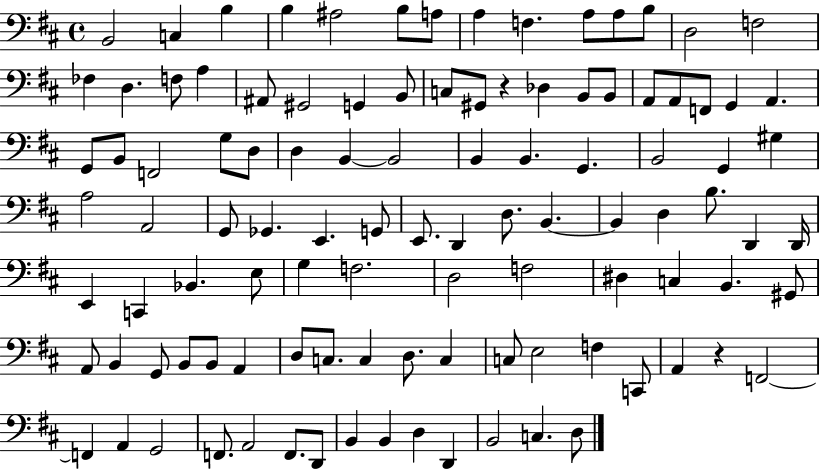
B2/h C3/q B3/q B3/q A#3/h B3/e A3/e A3/q F3/q. A3/e A3/e B3/e D3/h F3/h Fb3/q D3/q. F3/e A3/q A#2/e G#2/h G2/q B2/e C3/e G#2/e R/q Db3/q B2/e B2/e A2/e A2/e F2/e G2/q A2/q. G2/e B2/e F2/h G3/e D3/e D3/q B2/q B2/h B2/q B2/q. G2/q. B2/h G2/q G#3/q A3/h A2/h G2/e Gb2/q. E2/q. G2/e E2/e. D2/q D3/e. B2/q. B2/q D3/q B3/e. D2/q D2/s E2/q C2/q Bb2/q. E3/e G3/q F3/h. D3/h F3/h D#3/q C3/q B2/q. G#2/e A2/e B2/q G2/e B2/e B2/e A2/q D3/e C3/e. C3/q D3/e. C3/q C3/e E3/h F3/q C2/e A2/q R/q F2/h F2/q A2/q G2/h F2/e. A2/h F2/e. D2/e B2/q B2/q D3/q D2/q B2/h C3/q. D3/e